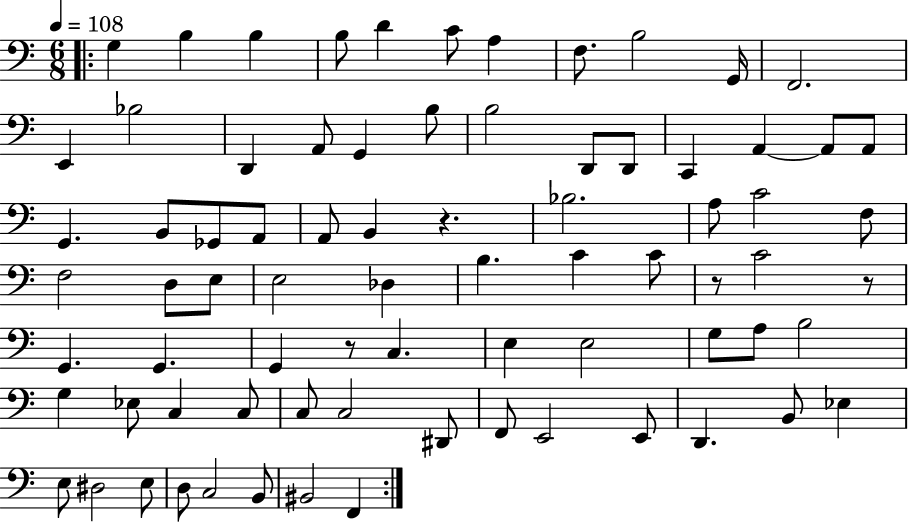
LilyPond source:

{
  \clef bass
  \numericTimeSignature
  \time 6/8
  \key c \major
  \tempo 4 = 108
  \repeat volta 2 { \bar ".|:" g4 b4 b4 | b8 d'4 c'8 a4 | f8. b2 g,16 | f,2. | \break e,4 bes2 | d,4 a,8 g,4 b8 | b2 d,8 d,8 | c,4 a,4~ a,8 a,8 | \break g,4. b,8 ges,8 a,8 | a,8 b,4 r4. | bes2. | a8 c'2 f8 | \break f2 d8 e8 | e2 des4 | b4. c'4 c'8 | r8 c'2 r8 | \break g,4. g,4. | g,4 r8 c4. | e4 e2 | g8 a8 b2 | \break g4 ees8 c4 c8 | c8 c2 dis,8 | f,8 e,2 e,8 | d,4. b,8 ees4 | \break e8 dis2 e8 | d8 c2 b,8 | bis,2 f,4 | }
}